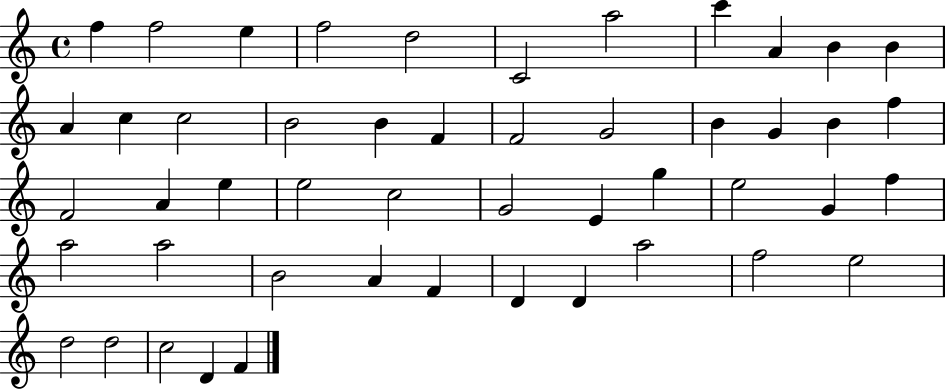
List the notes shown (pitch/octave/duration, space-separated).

F5/q F5/h E5/q F5/h D5/h C4/h A5/h C6/q A4/q B4/q B4/q A4/q C5/q C5/h B4/h B4/q F4/q F4/h G4/h B4/q G4/q B4/q F5/q F4/h A4/q E5/q E5/h C5/h G4/h E4/q G5/q E5/h G4/q F5/q A5/h A5/h B4/h A4/q F4/q D4/q D4/q A5/h F5/h E5/h D5/h D5/h C5/h D4/q F4/q